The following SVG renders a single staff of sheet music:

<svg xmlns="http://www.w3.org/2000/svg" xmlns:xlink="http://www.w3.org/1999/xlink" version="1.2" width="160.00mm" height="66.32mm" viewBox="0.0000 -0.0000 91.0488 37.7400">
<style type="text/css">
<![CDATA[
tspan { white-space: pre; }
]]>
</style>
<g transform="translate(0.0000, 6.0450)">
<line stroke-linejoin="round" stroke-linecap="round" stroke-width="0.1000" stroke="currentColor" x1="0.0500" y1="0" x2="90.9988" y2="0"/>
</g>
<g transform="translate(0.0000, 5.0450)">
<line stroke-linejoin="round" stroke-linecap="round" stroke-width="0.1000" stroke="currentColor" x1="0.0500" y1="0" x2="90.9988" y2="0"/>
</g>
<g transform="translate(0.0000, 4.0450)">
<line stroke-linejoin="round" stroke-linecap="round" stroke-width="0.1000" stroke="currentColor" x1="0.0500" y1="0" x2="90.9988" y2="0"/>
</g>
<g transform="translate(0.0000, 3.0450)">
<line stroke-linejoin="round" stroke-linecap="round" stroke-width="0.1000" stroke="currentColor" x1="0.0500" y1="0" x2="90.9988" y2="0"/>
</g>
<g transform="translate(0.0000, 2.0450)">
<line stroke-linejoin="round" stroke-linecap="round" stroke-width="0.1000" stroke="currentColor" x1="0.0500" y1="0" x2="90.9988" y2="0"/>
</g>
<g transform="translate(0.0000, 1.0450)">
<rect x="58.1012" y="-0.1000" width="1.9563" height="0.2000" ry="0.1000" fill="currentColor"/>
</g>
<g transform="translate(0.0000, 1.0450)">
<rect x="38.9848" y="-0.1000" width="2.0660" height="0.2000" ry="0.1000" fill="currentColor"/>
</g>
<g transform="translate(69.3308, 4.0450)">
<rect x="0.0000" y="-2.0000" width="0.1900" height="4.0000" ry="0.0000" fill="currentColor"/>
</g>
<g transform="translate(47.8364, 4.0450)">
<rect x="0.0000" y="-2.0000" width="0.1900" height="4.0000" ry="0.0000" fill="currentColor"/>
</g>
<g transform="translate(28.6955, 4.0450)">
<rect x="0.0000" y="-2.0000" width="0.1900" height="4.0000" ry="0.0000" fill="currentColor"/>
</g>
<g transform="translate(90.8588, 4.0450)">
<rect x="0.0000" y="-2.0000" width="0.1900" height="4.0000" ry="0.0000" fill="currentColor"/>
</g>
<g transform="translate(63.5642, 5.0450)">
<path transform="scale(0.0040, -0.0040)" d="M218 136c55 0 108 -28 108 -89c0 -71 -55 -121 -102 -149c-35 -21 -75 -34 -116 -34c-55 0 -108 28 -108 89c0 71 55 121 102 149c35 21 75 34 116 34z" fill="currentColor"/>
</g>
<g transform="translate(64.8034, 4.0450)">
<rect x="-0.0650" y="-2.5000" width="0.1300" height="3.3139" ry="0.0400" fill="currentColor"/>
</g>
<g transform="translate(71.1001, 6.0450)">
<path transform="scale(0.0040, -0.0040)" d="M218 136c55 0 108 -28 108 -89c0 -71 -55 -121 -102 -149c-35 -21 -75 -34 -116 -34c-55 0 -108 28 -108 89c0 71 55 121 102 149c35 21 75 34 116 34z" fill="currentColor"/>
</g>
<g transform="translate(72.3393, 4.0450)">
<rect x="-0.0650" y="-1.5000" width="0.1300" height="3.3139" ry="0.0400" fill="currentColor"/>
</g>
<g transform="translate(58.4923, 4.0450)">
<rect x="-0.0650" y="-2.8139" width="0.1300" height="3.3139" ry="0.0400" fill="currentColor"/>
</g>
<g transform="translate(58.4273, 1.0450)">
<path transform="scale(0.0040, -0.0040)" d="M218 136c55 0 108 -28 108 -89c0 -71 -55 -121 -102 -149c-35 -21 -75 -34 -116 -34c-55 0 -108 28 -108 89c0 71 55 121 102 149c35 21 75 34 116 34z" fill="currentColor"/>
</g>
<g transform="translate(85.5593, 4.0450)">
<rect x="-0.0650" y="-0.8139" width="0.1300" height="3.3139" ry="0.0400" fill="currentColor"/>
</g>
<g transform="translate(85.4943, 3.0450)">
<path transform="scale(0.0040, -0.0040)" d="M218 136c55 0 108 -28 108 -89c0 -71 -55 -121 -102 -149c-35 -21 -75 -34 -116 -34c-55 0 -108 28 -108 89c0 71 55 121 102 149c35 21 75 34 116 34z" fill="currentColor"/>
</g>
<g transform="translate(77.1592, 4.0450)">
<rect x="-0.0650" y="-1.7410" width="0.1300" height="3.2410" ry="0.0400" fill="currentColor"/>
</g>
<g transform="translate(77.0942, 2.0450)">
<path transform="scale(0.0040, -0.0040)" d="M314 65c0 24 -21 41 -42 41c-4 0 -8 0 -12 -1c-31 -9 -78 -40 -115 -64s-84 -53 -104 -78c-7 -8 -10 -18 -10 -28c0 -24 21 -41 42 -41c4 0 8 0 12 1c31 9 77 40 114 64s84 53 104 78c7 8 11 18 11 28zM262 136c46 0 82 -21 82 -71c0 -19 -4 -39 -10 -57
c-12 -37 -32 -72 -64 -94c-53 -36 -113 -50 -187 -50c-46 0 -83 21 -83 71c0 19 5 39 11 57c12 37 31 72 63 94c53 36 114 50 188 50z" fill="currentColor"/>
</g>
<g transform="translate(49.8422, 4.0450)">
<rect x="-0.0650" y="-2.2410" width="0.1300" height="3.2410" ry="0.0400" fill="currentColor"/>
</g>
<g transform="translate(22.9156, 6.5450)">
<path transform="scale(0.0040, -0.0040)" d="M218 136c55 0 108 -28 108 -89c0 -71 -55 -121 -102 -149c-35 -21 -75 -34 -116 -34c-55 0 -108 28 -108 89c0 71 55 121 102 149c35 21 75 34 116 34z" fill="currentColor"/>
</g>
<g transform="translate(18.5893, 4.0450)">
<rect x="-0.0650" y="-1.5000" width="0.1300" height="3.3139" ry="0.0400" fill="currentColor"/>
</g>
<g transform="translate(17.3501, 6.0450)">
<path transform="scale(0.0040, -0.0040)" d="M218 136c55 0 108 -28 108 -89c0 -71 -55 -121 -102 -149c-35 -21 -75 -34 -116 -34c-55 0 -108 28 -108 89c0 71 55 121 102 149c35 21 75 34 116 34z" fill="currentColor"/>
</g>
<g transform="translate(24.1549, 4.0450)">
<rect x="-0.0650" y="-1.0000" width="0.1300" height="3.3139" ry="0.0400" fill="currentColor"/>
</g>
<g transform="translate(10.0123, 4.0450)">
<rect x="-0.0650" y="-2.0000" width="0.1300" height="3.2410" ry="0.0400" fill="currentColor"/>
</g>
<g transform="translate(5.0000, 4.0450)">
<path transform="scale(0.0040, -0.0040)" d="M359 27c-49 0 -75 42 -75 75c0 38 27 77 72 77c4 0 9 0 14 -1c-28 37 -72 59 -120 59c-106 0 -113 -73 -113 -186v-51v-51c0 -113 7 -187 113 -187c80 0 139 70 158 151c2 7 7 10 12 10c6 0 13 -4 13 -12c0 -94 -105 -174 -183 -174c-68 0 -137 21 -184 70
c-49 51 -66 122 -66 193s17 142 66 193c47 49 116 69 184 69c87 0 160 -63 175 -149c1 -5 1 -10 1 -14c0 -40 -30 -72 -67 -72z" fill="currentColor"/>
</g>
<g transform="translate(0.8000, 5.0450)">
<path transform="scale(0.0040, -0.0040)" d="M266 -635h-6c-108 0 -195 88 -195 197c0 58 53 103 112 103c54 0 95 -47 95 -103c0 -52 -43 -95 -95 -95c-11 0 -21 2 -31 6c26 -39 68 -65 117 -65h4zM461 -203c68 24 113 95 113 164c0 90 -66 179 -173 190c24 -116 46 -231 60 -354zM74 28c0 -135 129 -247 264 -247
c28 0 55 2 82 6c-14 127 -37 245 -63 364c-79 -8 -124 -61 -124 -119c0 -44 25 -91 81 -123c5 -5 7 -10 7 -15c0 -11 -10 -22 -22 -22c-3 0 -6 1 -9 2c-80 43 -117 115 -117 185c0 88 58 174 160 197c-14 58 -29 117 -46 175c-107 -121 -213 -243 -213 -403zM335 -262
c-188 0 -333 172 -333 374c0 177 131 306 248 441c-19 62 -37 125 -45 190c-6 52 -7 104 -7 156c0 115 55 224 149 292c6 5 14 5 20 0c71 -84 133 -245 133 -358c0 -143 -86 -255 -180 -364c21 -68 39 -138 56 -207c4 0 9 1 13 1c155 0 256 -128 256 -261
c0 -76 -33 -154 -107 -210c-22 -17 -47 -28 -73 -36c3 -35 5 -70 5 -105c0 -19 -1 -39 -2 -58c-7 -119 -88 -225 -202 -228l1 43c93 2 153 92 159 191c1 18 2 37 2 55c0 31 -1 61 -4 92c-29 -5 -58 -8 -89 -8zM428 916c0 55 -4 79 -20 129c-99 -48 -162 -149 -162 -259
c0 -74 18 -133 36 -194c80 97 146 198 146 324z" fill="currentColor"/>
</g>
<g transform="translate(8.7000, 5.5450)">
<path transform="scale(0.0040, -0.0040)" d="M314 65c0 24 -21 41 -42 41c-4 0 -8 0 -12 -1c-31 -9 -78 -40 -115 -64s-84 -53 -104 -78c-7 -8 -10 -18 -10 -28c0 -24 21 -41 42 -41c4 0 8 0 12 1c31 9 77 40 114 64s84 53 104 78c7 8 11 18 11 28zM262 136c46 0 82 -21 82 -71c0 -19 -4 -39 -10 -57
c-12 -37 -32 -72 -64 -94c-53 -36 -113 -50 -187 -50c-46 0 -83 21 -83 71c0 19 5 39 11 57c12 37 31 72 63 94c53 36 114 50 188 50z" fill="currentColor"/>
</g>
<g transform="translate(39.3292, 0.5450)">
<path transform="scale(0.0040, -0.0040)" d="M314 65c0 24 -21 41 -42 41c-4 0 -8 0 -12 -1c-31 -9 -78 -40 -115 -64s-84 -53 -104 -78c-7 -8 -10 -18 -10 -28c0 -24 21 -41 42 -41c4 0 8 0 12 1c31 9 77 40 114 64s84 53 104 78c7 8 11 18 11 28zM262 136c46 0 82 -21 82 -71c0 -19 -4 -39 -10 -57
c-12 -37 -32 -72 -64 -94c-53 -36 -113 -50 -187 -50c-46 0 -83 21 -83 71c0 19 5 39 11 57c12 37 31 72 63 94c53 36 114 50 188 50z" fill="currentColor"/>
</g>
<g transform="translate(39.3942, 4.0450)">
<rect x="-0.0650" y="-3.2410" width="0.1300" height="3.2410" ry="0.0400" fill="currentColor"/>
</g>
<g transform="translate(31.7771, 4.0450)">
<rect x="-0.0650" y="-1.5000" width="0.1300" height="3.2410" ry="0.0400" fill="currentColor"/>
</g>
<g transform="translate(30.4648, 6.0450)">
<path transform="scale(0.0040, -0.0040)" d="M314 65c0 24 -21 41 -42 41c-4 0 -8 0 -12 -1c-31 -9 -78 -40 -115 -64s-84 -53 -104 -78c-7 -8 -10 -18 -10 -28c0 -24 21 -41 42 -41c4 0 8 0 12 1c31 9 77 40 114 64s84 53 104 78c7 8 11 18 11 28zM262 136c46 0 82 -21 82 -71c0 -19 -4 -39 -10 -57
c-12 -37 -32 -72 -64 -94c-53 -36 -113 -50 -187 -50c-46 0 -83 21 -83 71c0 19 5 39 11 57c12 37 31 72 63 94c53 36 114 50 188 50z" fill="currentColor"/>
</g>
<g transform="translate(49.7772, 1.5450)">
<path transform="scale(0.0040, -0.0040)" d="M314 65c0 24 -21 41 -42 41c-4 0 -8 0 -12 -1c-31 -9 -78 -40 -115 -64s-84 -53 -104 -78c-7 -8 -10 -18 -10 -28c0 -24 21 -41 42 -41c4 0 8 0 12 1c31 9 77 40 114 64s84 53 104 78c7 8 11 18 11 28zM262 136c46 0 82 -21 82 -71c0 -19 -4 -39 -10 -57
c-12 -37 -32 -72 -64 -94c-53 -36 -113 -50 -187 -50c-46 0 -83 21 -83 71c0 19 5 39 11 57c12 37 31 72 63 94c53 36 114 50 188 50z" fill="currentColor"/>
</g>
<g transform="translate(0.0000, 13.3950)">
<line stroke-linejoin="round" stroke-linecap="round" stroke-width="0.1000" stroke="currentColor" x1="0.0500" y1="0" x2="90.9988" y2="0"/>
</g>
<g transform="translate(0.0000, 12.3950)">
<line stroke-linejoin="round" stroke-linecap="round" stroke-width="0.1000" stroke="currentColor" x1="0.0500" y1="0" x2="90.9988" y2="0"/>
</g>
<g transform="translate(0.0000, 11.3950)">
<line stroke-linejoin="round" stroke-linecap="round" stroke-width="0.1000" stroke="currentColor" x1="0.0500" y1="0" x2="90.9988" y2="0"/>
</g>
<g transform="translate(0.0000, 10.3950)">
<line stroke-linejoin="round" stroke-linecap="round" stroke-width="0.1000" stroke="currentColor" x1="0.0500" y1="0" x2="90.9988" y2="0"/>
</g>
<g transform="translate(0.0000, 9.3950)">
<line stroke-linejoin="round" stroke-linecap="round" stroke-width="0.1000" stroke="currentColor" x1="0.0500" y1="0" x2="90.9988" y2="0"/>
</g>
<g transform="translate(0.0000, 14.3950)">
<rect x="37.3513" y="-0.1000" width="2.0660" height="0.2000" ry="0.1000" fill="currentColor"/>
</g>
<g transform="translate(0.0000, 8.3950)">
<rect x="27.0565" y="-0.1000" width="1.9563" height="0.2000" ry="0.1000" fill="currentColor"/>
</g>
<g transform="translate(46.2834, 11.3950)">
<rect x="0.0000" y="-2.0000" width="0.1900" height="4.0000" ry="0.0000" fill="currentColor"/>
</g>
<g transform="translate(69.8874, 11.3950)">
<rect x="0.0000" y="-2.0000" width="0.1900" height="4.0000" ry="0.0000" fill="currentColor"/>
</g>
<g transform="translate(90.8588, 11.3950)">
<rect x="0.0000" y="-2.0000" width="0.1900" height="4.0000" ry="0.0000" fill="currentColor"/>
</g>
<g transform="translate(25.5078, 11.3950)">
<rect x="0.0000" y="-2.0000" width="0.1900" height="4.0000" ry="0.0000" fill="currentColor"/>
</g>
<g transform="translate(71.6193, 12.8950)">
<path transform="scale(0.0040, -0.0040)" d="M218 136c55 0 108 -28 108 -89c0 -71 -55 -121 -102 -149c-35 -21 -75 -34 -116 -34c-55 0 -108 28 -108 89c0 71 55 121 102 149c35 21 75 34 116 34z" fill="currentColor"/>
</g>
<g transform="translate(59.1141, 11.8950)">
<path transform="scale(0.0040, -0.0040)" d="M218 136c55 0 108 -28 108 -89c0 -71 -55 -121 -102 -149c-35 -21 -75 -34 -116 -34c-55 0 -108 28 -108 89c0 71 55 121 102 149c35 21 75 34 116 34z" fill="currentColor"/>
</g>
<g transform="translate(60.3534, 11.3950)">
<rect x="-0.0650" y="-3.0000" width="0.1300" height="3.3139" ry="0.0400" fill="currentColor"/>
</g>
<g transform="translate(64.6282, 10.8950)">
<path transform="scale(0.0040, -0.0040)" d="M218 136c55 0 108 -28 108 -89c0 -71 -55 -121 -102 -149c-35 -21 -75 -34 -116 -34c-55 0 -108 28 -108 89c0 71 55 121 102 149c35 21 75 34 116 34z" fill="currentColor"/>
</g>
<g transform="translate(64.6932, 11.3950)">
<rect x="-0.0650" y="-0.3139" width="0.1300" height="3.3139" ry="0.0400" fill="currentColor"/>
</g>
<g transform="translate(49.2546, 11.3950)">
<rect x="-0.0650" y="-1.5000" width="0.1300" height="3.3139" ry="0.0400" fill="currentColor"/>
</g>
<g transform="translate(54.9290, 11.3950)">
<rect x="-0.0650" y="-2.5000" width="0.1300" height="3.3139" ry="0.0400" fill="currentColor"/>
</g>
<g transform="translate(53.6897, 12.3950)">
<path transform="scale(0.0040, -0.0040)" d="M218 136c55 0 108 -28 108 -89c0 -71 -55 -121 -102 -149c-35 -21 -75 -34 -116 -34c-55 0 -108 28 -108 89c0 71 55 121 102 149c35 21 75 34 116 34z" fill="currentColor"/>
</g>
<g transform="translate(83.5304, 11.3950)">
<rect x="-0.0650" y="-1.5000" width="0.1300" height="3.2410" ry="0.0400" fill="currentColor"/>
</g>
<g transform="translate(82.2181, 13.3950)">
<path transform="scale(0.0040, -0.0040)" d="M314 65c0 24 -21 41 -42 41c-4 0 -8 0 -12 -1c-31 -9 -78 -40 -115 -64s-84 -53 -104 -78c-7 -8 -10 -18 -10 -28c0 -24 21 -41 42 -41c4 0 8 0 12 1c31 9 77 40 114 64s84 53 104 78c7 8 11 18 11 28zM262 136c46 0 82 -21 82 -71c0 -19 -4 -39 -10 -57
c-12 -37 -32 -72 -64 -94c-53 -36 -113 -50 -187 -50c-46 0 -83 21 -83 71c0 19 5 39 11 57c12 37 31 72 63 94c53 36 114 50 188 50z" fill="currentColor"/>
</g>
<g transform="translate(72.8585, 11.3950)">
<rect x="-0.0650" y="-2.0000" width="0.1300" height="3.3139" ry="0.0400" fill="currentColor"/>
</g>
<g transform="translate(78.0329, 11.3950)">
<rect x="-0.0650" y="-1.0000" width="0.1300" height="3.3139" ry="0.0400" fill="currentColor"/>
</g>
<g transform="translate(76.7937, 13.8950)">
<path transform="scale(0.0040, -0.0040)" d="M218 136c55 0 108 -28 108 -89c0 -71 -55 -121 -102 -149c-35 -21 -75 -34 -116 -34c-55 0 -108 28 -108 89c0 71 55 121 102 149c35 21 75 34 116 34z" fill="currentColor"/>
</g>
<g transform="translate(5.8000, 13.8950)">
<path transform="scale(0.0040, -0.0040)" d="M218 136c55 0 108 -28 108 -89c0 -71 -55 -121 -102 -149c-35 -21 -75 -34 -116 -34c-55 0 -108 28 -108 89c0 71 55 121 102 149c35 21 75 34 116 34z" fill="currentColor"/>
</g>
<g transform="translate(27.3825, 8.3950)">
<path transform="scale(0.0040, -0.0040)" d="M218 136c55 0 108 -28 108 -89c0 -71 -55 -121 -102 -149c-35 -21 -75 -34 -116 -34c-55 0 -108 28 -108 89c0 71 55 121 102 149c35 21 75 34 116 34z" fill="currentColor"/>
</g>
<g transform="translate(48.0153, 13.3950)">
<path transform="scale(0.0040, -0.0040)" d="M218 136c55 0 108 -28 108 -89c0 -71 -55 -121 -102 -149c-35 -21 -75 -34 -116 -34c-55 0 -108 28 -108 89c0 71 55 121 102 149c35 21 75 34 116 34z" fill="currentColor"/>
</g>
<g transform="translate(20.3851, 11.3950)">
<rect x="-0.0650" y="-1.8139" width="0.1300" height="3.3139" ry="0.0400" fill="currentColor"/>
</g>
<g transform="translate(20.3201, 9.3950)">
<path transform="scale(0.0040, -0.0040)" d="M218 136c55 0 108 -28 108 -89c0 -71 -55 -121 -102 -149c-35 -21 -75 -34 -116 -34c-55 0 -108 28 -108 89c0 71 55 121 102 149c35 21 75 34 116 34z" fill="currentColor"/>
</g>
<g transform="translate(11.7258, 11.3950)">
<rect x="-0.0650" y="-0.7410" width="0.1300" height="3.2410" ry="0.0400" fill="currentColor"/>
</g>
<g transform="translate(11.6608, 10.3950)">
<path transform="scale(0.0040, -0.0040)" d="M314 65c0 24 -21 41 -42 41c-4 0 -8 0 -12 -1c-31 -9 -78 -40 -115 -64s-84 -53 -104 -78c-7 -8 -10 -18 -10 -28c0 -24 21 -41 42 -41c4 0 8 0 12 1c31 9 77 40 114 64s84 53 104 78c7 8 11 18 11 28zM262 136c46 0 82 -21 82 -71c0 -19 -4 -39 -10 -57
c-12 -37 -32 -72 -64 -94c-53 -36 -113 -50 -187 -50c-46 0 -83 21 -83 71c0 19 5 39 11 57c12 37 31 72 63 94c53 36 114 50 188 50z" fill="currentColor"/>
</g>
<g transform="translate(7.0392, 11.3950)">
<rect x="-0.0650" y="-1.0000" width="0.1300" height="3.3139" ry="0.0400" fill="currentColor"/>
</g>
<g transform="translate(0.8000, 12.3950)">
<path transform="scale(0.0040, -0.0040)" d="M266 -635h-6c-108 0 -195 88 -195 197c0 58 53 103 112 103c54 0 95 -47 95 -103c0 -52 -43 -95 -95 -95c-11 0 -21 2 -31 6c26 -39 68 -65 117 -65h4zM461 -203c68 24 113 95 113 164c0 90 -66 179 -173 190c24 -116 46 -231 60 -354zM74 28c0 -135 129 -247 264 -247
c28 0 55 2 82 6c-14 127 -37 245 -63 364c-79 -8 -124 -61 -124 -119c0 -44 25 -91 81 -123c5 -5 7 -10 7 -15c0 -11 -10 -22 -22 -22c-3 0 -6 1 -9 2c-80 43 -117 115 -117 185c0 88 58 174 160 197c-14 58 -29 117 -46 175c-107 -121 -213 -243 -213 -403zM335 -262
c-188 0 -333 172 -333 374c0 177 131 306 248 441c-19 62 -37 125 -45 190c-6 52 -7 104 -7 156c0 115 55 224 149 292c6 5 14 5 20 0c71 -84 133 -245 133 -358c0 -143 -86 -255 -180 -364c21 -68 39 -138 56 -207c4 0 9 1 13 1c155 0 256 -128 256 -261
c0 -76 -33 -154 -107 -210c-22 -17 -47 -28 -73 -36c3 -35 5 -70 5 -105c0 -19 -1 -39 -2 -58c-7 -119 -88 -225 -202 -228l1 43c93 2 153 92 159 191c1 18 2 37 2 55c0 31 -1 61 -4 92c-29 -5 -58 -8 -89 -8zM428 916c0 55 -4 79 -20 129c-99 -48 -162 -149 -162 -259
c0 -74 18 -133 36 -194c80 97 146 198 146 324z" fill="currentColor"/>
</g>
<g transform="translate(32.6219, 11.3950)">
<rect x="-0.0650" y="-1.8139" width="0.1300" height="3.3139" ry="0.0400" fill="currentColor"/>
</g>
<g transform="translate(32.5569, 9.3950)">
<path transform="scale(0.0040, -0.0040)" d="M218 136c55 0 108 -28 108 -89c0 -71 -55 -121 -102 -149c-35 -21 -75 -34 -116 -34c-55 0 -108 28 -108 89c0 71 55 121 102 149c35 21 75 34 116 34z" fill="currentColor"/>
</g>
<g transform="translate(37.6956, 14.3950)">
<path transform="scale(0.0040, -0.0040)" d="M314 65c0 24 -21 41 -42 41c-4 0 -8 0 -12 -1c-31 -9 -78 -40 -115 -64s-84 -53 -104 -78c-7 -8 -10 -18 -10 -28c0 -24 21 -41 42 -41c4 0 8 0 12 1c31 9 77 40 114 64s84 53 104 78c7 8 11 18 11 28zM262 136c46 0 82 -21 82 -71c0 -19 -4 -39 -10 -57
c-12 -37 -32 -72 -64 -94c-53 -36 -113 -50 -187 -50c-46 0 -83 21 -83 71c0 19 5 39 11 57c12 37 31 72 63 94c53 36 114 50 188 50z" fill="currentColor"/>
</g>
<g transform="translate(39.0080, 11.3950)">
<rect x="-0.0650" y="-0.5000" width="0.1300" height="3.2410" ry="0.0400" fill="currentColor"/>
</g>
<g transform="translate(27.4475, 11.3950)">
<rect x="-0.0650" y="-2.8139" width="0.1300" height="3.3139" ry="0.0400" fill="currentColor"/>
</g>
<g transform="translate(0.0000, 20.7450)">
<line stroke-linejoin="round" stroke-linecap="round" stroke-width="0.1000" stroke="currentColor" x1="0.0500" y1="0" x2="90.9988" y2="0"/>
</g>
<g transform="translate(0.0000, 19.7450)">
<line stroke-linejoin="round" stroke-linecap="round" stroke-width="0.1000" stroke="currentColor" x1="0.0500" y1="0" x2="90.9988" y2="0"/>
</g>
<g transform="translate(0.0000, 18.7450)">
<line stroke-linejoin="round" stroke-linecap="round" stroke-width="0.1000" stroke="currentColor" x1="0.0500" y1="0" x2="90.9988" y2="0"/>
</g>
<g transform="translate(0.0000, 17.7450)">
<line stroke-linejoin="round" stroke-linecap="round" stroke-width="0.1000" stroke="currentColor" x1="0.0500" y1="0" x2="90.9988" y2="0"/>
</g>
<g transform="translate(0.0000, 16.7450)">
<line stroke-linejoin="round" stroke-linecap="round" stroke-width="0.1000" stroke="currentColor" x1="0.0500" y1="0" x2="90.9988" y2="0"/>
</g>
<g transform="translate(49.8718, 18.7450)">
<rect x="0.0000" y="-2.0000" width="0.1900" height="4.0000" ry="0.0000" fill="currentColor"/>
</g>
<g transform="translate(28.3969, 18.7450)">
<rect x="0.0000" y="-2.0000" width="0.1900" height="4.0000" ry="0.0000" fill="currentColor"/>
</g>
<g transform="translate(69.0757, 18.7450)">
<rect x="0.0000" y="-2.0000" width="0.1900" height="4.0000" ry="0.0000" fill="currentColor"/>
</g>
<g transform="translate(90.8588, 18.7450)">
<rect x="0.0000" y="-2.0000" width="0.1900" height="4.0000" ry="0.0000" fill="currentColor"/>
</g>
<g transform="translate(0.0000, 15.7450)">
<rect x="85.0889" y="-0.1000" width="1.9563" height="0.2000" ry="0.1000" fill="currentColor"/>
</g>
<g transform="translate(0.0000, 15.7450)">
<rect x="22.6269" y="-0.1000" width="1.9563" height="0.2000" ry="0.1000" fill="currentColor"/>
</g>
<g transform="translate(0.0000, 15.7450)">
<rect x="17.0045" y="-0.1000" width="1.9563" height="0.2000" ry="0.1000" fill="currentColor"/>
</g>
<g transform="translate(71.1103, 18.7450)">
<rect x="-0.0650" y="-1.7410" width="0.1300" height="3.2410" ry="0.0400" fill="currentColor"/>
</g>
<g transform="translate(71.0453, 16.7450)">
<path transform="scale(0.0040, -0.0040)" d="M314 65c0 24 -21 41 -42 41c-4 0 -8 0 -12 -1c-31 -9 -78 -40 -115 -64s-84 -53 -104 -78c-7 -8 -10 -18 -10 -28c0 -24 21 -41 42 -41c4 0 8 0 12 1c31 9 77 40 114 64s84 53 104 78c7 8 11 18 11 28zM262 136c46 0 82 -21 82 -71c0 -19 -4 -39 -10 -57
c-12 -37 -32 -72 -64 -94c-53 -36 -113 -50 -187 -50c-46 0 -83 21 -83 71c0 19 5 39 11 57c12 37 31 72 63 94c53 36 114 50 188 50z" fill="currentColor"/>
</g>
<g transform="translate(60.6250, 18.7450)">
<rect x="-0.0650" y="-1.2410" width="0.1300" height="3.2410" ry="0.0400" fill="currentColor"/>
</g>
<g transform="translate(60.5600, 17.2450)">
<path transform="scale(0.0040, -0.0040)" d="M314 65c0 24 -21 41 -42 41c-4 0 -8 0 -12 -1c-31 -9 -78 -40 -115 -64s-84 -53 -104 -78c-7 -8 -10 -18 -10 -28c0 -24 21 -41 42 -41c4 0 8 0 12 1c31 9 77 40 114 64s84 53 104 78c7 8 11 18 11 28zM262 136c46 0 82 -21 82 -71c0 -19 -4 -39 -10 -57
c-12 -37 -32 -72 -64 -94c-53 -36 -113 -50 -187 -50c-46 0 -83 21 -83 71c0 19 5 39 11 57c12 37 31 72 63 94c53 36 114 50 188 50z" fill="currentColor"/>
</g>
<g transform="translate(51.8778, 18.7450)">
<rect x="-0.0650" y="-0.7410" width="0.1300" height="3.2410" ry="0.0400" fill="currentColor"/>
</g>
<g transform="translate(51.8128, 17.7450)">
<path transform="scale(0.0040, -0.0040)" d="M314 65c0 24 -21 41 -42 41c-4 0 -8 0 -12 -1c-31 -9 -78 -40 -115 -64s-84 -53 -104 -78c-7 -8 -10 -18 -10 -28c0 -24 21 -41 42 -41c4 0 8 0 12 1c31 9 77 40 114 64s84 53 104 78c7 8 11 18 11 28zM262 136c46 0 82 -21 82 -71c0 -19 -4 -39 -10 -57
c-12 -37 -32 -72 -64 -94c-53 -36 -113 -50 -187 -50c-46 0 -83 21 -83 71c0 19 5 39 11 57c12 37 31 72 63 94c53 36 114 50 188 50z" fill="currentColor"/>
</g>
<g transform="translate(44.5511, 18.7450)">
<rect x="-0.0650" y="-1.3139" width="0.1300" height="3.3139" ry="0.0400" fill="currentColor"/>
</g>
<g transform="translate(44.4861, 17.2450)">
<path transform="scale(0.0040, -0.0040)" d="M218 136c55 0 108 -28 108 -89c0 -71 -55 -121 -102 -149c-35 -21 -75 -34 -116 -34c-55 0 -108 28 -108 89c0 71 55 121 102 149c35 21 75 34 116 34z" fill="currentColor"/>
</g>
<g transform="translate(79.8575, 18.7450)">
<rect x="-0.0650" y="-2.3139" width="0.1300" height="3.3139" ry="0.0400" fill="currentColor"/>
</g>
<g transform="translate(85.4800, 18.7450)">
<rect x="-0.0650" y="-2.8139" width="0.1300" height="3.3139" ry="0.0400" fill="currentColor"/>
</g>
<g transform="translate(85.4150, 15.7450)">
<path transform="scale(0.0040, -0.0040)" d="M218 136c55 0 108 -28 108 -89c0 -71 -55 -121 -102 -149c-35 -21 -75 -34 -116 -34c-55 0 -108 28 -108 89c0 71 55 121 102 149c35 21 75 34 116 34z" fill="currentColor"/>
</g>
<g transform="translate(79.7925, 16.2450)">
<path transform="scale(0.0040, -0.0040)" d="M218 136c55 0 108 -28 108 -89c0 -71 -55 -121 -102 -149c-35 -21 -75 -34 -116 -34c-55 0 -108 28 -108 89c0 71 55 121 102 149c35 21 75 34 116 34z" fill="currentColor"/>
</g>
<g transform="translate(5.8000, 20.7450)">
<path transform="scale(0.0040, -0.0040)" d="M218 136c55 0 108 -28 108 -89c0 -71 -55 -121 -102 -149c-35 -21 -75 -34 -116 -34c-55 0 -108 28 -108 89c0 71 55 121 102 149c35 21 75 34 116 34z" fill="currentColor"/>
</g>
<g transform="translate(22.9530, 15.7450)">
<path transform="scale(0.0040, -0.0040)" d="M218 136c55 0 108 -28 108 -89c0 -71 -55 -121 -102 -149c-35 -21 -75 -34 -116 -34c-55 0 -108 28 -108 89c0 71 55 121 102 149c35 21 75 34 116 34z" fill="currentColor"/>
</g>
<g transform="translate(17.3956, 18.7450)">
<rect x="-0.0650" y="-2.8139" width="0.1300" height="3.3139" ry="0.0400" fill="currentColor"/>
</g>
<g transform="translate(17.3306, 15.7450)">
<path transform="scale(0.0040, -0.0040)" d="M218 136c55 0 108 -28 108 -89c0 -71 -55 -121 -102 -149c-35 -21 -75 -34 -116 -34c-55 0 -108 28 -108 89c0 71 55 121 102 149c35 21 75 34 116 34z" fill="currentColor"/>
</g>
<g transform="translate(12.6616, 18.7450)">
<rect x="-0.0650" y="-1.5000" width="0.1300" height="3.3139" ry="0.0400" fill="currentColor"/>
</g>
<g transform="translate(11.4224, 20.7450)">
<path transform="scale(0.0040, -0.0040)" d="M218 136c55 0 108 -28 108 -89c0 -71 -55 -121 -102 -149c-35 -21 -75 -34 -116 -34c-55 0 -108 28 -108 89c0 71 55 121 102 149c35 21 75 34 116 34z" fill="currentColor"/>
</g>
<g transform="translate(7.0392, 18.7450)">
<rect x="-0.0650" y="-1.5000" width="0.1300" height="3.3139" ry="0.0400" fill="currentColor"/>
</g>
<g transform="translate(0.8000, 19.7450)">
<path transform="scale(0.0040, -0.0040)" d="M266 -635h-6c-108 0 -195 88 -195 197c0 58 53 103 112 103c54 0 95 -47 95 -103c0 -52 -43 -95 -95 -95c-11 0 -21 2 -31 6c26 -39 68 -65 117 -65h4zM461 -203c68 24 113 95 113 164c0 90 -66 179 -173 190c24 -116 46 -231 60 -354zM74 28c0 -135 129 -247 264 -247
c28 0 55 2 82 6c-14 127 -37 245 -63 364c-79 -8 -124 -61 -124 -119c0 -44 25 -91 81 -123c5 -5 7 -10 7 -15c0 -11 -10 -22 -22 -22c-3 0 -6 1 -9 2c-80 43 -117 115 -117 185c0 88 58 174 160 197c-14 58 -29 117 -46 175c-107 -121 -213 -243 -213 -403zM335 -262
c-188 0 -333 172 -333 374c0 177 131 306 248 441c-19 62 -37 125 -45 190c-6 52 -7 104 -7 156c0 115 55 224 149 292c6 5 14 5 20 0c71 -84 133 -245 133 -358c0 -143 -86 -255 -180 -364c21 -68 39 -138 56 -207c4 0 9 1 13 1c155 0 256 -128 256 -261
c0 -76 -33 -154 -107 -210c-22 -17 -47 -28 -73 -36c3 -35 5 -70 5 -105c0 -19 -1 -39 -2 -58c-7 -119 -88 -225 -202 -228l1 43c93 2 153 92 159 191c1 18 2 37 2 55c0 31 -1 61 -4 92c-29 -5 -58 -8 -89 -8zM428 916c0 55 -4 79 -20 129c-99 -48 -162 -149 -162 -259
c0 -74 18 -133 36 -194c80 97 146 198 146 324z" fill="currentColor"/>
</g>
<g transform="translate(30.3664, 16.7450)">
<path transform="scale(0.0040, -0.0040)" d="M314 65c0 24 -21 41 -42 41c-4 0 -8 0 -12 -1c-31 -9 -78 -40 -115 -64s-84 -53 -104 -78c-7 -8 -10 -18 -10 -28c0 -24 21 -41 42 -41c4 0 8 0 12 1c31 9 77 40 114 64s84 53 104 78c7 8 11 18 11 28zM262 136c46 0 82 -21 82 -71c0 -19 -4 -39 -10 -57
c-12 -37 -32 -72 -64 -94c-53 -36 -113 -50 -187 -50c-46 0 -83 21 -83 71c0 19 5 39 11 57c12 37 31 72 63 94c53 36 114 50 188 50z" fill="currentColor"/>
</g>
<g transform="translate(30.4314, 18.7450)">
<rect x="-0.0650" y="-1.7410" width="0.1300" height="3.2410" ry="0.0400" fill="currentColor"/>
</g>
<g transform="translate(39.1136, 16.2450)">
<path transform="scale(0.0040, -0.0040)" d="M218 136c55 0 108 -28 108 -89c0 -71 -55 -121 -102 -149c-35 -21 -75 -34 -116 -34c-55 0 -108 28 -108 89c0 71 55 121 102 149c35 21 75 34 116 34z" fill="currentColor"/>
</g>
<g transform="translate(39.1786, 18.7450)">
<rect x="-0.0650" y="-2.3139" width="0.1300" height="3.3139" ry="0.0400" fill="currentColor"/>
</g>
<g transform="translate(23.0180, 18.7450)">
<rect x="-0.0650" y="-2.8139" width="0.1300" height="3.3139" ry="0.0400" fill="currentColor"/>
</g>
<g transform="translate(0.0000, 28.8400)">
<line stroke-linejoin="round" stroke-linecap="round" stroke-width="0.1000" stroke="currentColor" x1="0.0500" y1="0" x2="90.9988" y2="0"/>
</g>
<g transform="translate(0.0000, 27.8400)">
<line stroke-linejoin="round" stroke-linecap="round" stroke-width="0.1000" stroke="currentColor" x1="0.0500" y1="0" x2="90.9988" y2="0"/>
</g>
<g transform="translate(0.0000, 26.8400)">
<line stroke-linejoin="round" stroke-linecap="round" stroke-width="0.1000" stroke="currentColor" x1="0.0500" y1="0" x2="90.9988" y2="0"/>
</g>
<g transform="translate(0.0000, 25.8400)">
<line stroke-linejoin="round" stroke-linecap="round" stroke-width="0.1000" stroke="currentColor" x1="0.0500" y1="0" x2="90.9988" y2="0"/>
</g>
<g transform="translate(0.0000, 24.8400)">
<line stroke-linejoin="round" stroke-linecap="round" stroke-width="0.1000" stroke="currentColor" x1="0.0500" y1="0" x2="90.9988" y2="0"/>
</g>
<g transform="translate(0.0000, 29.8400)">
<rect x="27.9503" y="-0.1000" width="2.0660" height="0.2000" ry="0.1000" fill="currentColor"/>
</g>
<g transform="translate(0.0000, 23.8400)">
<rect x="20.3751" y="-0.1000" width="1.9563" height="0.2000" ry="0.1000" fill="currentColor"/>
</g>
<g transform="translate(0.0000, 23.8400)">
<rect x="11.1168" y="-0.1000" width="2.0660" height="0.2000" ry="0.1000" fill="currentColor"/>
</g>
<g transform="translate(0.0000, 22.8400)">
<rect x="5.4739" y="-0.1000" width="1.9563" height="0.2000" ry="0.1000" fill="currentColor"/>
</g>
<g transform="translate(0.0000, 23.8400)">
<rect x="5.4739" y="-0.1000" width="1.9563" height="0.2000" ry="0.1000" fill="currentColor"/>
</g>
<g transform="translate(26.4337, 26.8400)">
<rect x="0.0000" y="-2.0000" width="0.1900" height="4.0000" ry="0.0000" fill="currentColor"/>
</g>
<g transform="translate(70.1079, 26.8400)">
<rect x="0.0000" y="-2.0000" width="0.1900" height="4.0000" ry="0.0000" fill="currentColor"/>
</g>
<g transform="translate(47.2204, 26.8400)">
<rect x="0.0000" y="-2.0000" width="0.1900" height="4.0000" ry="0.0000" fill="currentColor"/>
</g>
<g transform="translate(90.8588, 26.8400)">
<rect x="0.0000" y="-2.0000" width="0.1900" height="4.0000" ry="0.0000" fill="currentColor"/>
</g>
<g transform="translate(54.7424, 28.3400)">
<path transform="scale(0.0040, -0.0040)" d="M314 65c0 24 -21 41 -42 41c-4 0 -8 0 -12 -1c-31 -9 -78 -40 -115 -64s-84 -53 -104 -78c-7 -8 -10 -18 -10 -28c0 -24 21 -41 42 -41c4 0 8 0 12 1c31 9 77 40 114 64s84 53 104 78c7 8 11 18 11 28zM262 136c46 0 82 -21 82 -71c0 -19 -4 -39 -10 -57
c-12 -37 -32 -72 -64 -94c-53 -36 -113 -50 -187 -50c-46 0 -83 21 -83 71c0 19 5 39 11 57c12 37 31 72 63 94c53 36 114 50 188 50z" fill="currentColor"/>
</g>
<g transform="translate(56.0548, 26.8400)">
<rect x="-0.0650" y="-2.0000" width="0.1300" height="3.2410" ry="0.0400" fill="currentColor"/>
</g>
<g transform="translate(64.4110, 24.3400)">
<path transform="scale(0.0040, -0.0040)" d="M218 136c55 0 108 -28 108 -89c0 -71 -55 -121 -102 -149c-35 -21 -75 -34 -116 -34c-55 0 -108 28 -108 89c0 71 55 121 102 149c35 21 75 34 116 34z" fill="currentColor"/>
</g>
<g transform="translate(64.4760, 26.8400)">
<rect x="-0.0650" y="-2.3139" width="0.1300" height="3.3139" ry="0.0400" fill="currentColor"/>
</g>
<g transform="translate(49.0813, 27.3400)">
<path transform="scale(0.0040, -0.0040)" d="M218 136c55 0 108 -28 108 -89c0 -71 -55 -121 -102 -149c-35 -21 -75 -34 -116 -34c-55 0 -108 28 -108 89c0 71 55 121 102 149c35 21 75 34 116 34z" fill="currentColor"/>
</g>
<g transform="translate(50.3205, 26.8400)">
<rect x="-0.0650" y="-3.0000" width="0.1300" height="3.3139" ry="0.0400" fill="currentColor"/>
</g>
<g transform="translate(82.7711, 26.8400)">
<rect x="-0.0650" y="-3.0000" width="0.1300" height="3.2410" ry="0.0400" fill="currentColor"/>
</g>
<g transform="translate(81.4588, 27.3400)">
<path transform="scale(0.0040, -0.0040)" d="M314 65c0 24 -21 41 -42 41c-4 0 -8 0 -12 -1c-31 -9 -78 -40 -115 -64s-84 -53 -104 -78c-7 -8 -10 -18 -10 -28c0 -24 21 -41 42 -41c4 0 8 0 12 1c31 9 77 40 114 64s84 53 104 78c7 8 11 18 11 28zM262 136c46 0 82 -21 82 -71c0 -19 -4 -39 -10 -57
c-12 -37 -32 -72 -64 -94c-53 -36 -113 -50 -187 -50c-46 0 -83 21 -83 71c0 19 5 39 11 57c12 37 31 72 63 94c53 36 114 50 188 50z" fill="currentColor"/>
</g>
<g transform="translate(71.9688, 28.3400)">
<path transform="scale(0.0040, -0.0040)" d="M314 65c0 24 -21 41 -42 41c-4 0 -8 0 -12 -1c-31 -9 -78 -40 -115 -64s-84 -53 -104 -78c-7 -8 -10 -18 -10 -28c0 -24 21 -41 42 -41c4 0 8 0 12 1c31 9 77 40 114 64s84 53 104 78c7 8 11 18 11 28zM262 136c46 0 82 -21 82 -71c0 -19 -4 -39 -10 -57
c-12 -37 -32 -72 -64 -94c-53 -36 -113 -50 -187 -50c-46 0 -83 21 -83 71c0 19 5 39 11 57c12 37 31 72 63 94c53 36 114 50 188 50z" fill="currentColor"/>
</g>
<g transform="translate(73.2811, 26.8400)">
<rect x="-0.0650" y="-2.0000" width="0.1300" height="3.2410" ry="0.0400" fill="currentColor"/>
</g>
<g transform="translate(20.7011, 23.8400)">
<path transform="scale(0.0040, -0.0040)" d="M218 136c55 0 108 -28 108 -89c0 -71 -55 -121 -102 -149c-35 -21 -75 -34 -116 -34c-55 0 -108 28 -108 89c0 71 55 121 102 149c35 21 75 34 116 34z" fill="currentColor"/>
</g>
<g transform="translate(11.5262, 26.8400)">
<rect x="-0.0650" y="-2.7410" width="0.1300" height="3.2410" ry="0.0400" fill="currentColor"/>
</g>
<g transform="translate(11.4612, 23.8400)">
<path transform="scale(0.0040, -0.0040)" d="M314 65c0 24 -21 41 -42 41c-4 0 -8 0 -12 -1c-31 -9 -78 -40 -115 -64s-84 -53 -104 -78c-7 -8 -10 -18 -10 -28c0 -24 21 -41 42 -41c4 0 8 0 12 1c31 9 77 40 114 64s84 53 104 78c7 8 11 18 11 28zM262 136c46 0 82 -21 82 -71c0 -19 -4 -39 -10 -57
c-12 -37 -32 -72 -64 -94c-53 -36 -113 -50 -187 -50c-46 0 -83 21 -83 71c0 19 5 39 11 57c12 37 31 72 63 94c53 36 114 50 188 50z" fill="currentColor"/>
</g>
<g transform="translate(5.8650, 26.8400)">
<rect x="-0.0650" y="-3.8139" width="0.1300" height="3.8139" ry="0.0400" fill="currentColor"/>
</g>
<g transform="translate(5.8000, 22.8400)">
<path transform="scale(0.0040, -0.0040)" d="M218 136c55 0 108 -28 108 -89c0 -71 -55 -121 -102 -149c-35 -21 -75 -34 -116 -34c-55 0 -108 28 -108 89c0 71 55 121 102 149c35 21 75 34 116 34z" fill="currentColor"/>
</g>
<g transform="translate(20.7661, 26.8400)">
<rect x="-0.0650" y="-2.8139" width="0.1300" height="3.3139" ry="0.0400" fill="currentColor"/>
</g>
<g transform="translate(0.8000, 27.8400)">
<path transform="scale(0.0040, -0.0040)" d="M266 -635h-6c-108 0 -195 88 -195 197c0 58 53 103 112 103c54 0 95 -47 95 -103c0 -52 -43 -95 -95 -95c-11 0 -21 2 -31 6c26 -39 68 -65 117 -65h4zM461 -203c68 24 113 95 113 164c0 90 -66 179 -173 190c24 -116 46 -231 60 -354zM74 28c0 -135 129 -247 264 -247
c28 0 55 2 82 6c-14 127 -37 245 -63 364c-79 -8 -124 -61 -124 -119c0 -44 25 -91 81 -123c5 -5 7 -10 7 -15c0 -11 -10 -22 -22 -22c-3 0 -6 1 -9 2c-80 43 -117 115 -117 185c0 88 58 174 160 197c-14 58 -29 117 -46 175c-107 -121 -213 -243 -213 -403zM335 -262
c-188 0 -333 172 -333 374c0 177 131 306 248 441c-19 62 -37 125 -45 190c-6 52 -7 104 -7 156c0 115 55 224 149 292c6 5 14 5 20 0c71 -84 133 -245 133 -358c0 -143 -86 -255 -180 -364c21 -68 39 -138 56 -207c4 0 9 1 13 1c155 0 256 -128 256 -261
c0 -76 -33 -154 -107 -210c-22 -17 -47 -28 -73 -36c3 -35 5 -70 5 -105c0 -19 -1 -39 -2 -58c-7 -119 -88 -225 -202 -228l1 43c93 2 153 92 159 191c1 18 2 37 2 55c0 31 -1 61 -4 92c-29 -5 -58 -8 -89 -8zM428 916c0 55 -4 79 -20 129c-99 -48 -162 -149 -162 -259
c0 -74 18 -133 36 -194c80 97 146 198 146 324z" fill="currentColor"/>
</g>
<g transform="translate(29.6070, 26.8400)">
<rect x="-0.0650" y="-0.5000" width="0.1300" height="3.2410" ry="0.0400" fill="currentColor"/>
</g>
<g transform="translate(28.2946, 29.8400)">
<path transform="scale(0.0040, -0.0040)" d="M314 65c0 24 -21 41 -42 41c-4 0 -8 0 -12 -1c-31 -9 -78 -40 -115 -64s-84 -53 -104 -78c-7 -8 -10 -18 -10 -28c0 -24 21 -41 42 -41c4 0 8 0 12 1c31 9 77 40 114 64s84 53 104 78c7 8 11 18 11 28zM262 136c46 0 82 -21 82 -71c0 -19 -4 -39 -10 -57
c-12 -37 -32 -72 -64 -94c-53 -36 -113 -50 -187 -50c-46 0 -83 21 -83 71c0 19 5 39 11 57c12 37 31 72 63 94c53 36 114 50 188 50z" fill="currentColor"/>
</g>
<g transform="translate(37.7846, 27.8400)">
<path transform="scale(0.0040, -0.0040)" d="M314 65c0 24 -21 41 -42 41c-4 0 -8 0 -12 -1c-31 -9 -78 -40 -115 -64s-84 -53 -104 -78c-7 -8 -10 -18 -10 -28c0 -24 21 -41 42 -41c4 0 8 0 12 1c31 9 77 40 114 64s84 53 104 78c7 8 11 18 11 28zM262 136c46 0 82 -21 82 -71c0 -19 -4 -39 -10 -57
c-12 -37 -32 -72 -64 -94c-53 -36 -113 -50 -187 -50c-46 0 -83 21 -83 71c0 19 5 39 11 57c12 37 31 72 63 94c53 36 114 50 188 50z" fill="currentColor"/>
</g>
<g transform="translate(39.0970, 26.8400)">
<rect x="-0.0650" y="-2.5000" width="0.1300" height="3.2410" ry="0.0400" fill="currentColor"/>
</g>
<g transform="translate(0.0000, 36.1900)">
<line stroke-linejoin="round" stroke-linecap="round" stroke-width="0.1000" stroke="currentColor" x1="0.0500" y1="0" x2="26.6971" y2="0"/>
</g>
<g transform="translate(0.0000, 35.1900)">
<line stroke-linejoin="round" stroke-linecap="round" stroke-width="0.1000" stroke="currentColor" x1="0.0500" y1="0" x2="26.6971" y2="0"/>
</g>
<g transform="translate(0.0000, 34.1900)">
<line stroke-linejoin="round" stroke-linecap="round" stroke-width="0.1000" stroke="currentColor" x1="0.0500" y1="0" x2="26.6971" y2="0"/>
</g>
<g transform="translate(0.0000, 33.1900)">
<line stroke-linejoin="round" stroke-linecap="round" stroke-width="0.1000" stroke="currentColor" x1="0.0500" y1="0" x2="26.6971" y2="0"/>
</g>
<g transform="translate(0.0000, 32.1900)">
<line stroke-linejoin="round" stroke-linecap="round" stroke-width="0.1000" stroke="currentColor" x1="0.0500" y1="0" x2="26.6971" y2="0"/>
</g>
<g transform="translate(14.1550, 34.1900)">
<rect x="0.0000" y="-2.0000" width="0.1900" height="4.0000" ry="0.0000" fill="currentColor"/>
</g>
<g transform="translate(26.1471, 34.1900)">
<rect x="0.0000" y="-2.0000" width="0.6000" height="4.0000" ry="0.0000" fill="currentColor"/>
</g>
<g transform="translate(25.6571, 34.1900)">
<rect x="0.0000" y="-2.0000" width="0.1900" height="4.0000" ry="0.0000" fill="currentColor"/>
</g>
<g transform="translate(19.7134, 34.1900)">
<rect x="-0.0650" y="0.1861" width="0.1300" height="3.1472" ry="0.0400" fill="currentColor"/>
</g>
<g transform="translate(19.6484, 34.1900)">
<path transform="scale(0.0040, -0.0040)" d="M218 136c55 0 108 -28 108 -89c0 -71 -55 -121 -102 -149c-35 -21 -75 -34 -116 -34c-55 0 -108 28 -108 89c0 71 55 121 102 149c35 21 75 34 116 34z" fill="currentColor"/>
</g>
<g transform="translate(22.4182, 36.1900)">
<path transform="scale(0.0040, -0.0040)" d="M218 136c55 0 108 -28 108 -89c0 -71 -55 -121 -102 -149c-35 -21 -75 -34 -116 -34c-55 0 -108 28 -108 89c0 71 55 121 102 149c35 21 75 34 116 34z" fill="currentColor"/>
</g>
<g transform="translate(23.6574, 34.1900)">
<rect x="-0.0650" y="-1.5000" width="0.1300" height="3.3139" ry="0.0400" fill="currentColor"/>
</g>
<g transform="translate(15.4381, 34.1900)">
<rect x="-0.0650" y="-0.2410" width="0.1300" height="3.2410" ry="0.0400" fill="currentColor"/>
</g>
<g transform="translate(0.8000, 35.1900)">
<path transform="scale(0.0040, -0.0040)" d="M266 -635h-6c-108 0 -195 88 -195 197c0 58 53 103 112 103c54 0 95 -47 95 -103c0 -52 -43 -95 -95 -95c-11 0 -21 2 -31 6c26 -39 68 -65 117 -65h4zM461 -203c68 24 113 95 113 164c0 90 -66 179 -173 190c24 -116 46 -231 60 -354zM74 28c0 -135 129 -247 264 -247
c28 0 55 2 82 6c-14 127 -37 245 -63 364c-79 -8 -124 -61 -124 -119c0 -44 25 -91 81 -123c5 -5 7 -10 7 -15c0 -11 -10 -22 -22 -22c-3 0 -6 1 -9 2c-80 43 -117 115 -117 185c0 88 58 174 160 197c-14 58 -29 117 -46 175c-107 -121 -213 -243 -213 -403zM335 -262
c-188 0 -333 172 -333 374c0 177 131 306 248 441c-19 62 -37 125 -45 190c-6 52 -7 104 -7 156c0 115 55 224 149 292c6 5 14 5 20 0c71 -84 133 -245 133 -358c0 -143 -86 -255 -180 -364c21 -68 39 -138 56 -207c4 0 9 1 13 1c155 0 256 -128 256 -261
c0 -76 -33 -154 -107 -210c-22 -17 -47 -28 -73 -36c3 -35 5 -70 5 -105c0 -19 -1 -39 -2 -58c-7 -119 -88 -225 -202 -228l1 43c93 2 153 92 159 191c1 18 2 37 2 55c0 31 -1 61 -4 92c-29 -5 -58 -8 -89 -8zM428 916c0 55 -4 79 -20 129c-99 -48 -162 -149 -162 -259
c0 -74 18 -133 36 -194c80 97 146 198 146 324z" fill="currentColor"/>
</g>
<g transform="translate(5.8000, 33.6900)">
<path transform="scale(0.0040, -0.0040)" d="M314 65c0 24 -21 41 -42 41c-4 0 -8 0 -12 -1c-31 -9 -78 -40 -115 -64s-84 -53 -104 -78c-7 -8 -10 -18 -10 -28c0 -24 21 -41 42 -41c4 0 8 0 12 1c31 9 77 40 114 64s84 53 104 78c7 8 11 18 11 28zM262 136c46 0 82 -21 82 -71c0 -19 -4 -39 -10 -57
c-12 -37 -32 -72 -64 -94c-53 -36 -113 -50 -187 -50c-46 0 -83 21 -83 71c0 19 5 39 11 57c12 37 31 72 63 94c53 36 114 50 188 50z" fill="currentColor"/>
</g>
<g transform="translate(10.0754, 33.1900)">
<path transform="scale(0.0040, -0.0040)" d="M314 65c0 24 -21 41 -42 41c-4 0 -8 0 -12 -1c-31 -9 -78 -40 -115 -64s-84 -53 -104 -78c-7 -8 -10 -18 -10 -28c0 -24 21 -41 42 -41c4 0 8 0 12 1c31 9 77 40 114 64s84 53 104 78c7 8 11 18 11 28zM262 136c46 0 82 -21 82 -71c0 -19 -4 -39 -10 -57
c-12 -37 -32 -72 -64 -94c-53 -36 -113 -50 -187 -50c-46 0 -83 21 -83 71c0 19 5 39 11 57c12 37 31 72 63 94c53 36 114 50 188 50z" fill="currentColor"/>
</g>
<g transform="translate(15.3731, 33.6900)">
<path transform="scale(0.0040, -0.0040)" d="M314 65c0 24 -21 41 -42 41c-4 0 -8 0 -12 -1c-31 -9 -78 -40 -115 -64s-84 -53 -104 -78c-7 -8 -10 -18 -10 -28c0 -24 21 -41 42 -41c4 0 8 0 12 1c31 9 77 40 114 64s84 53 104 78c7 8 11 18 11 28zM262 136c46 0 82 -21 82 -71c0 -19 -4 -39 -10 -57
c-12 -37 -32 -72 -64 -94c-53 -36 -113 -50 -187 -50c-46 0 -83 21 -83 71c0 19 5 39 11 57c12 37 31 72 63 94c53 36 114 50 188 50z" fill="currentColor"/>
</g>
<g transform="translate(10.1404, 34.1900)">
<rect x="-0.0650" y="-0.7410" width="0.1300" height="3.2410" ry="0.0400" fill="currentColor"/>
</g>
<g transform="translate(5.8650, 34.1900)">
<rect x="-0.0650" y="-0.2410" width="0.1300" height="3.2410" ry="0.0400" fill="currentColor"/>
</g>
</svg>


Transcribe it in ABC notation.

X:1
T:
M:C
L:1/8
K:C
F4 E2 D2 | E4 b4 | g4 a2 G2 | E2 f4 d2 |
D2 d4 f2 | a2 f2 C4 | E2 G2 A2 c2 | F2 D2 E4 |
E2 E2 a2 a2 | f4 g2 e2 | d4 e4 | f4 g2 a2 |
c'2 a4 a2 | C4 G4 | A2 F4 g2 | F4 A4 |
c4 d4 | c4 B2 E2 |]